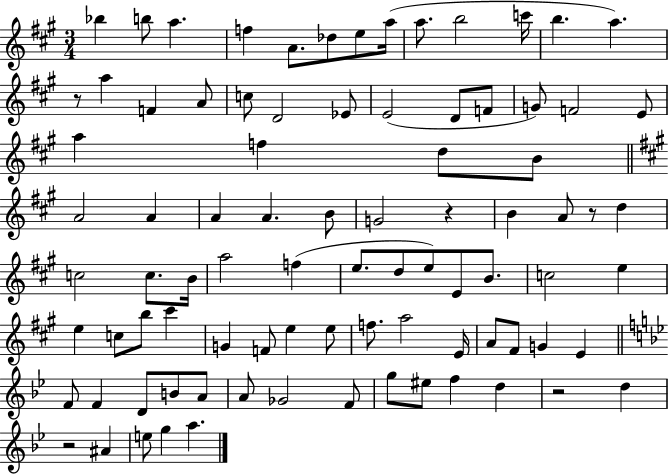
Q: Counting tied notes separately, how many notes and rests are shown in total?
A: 87